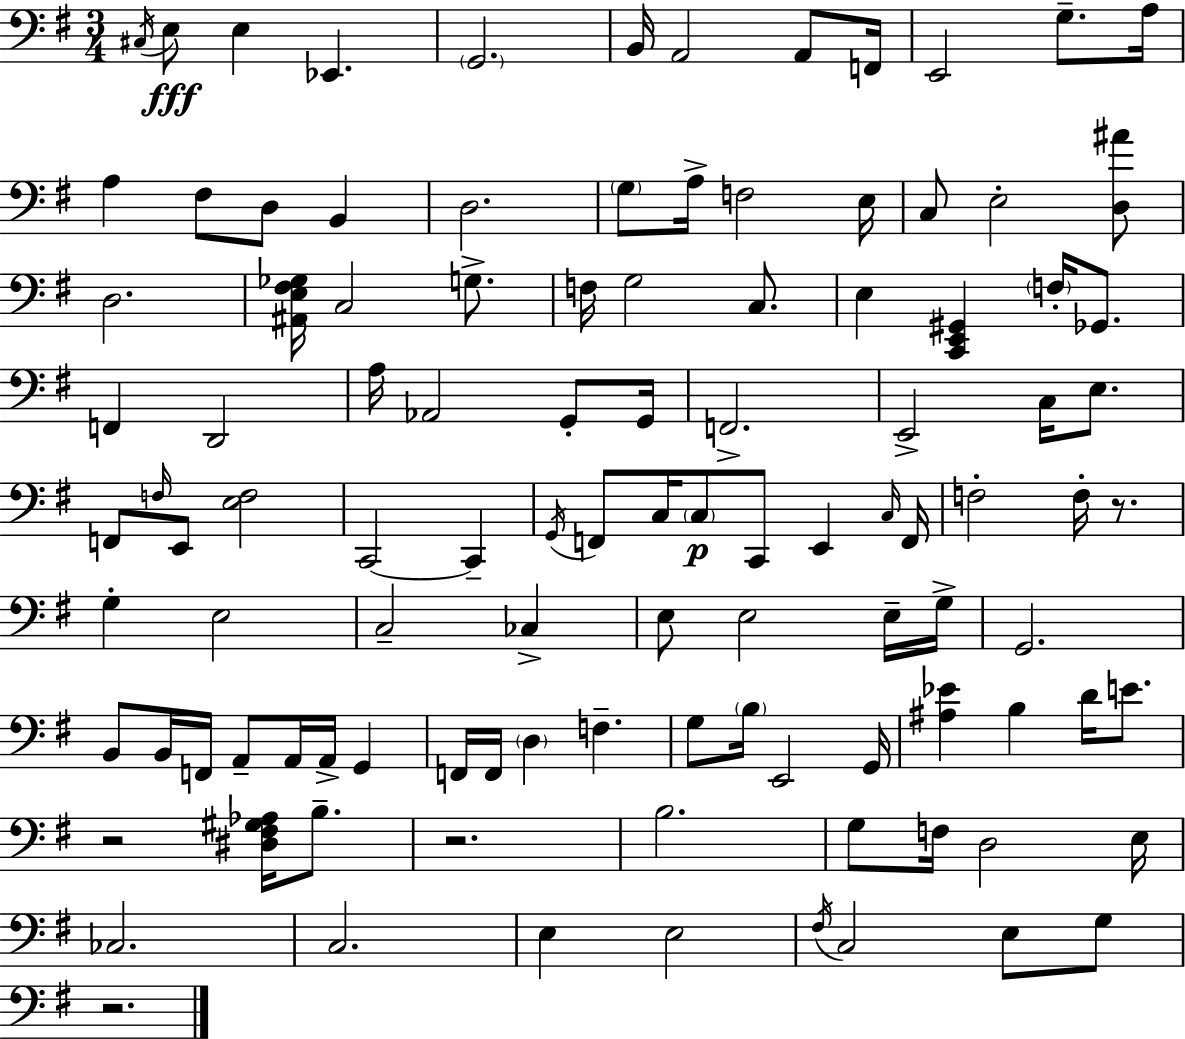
{
  \clef bass
  \numericTimeSignature
  \time 3/4
  \key g \major
  \acciaccatura { cis16 }\fff e8 e4 ees,4. | \parenthesize g,2. | b,16 a,2 a,8 f,16 | e,2 g8.-- a16 | \break a4 fis8 d8 b,4 | d2. | \parenthesize g8 a16-> f2 e16 | c8 e2-. <d ais'>8 | \break d2. | <ais, e fis ges>16 c2 g8.-> | f16 g2 c8. | e4 <c, e, gis,>4 \parenthesize f16-. ges,8. | \break f,4 d,2 | a16 aes,2 g,8-. g,16 | f,2.-> | e,2-> c16 e8. | \break f,8 \grace { f16 } e,8 <e f>2 | c,2~ c,4-- | \acciaccatura { g,16 } f,8 c16 \parenthesize c8\p c,8 e,4 \grace { c16 } f,16 | f2-. f16-. r8. | \break g4-. e2 | c2-- ces4-> | e8 e2 e16-- g16-> | g,2. | \break b,8 b,16 f,16 a,8-- a,16 a,16-> g,4 | f,16 f,16 \parenthesize d4 f4.-- | g8 \parenthesize b16 e,2 g,16 | <ais ees'>4 b4 d'16 e'8. | \break r2 <dis fis gis aes>16 b8.-- | r2. | b2. | g8 f16 d2 e16 | \break ces2. | c2. | e4 e2 | \acciaccatura { fis16 } c2 e8 g8 | \break r2. | \bar "|."
}